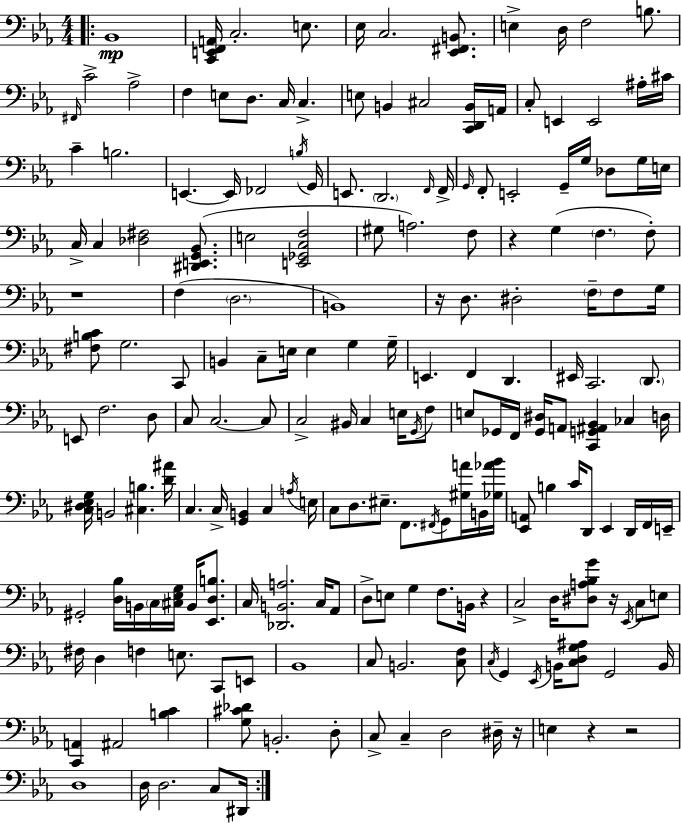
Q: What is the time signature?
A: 4/4